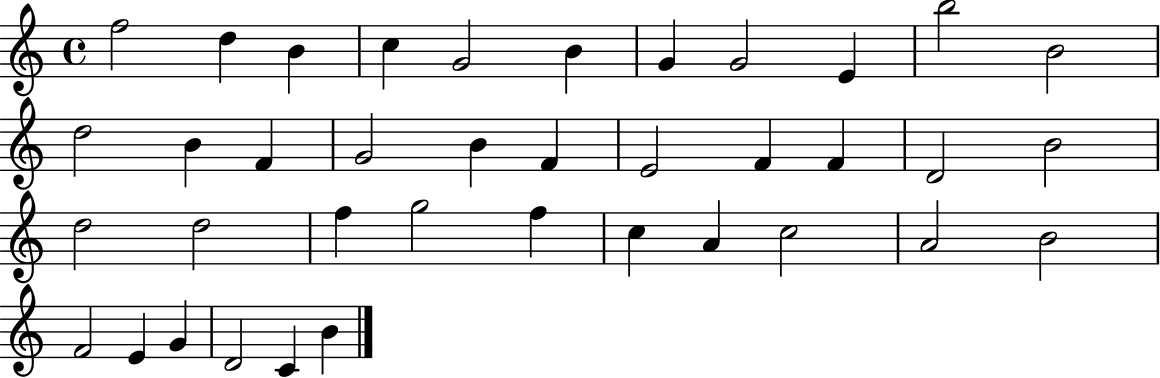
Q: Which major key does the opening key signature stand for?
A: C major